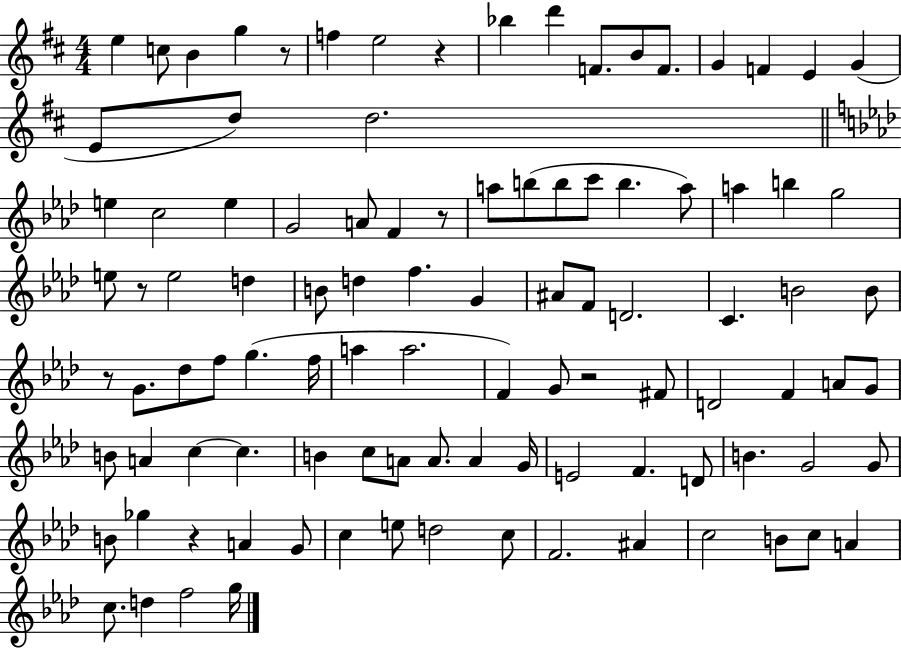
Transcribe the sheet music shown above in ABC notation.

X:1
T:
M:4/4
L:1/8
K:D
e2 =c B2 g2 z | =f2 e4 z2 | _b2 d'2 =F3/2 =B =F3/2 | G2 =F2 E2 (G2 |
E d) d6 ||
K:Ab
=e2 c4 =e2 | G4 =A F2 z | =a (=b =b c' =b3 =a) | =a2 =b2 g4 |
=e z =e4 =d2 | =B =d2 f3 G2 | ^A F =D6 | C3 =B4 =B |
z G3/2 d f (g3 f/2 | =a2 =a6 | F2) G z4 ^F | =D4 F2 =A G |
=B =A2 c2- c3 | =B2 c =A =A3/2 =A2 G/2 | =E4 F3 =D | =B3 G4 G |
=B _g2 z2 =A2 =G | c2 =e =d4 c | F6 ^A2 | c4 =B c =A2 |
c3/2 =d2 f4 g/2 |]